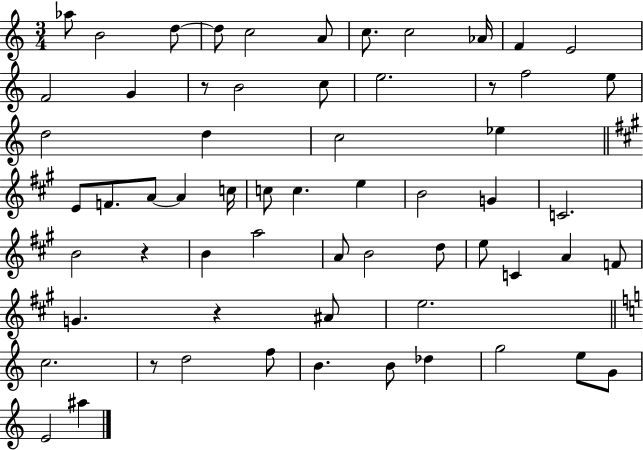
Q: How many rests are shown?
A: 5